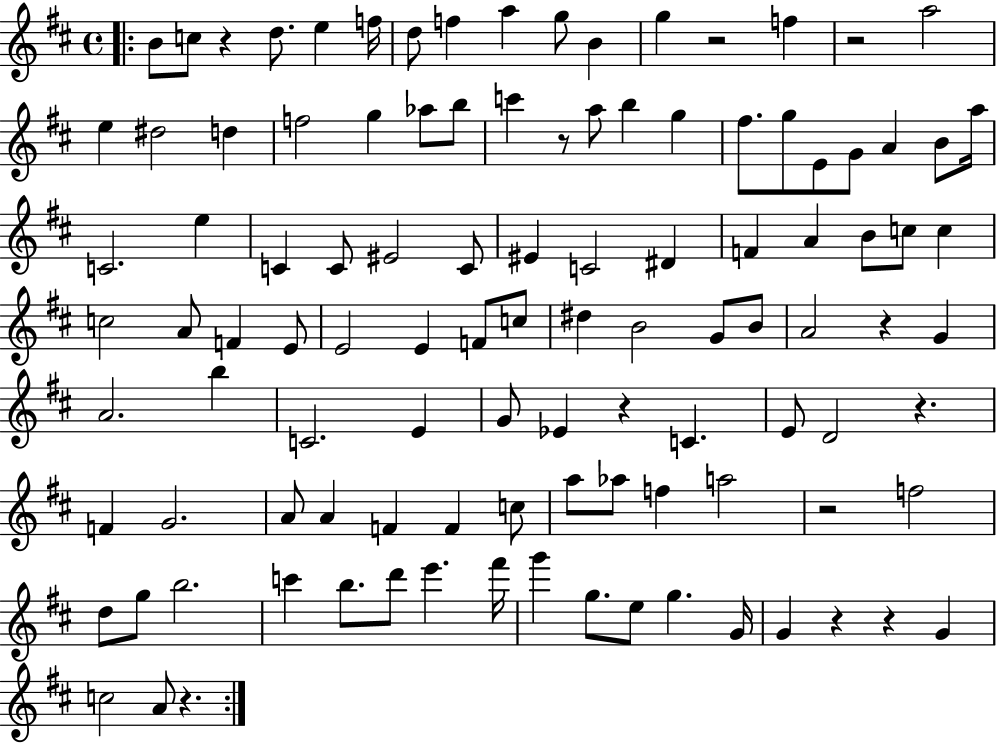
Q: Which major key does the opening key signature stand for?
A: D major